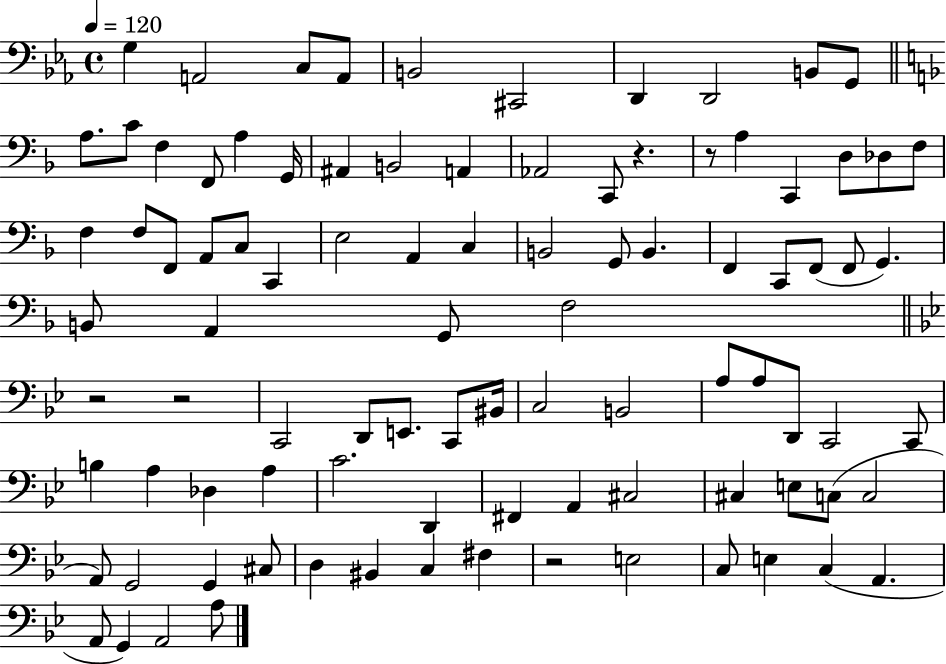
G3/q A2/h C3/e A2/e B2/h C#2/h D2/q D2/h B2/e G2/e A3/e. C4/e F3/q F2/e A3/q G2/s A#2/q B2/h A2/q Ab2/h C2/e R/q. R/e A3/q C2/q D3/e Db3/e F3/e F3/q F3/e F2/e A2/e C3/e C2/q E3/h A2/q C3/q B2/h G2/e B2/q. F2/q C2/e F2/e F2/e G2/q. B2/e A2/q G2/e F3/h R/h R/h C2/h D2/e E2/e. C2/e B#2/s C3/h B2/h A3/e A3/e D2/e C2/h C2/e B3/q A3/q Db3/q A3/q C4/h. D2/q F#2/q A2/q C#3/h C#3/q E3/e C3/e C3/h A2/e G2/h G2/q C#3/e D3/q B#2/q C3/q F#3/q R/h E3/h C3/e E3/q C3/q A2/q. A2/e G2/q A2/h A3/e